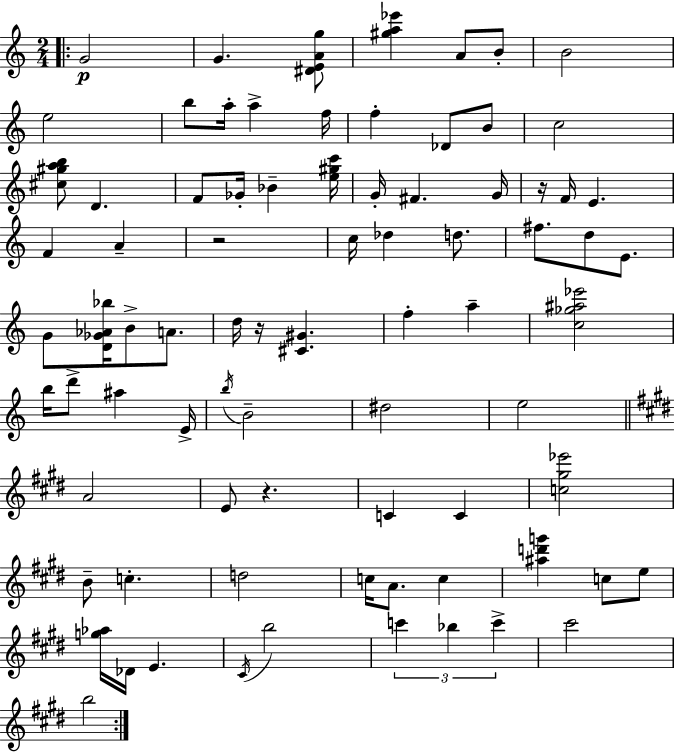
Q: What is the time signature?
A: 2/4